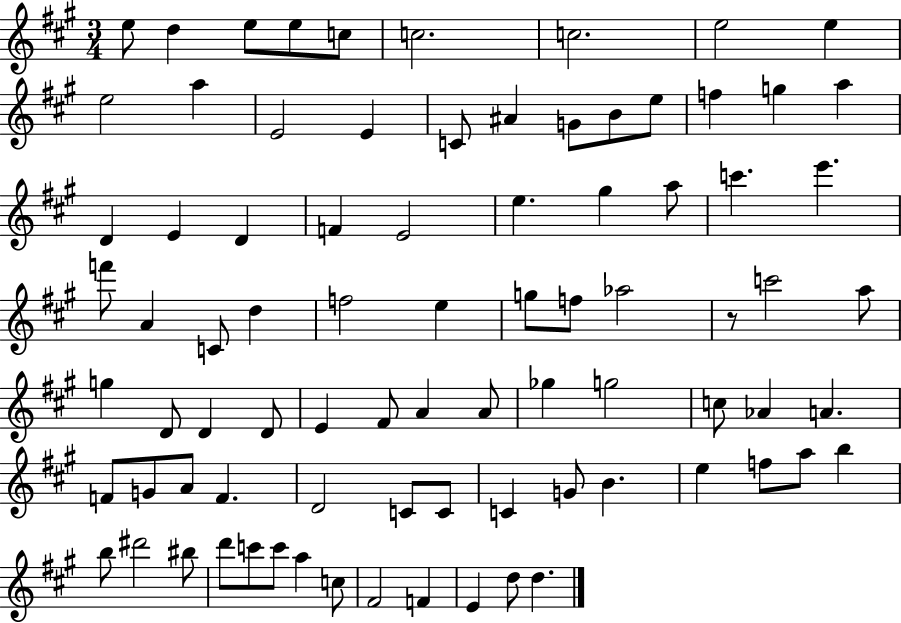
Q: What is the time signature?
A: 3/4